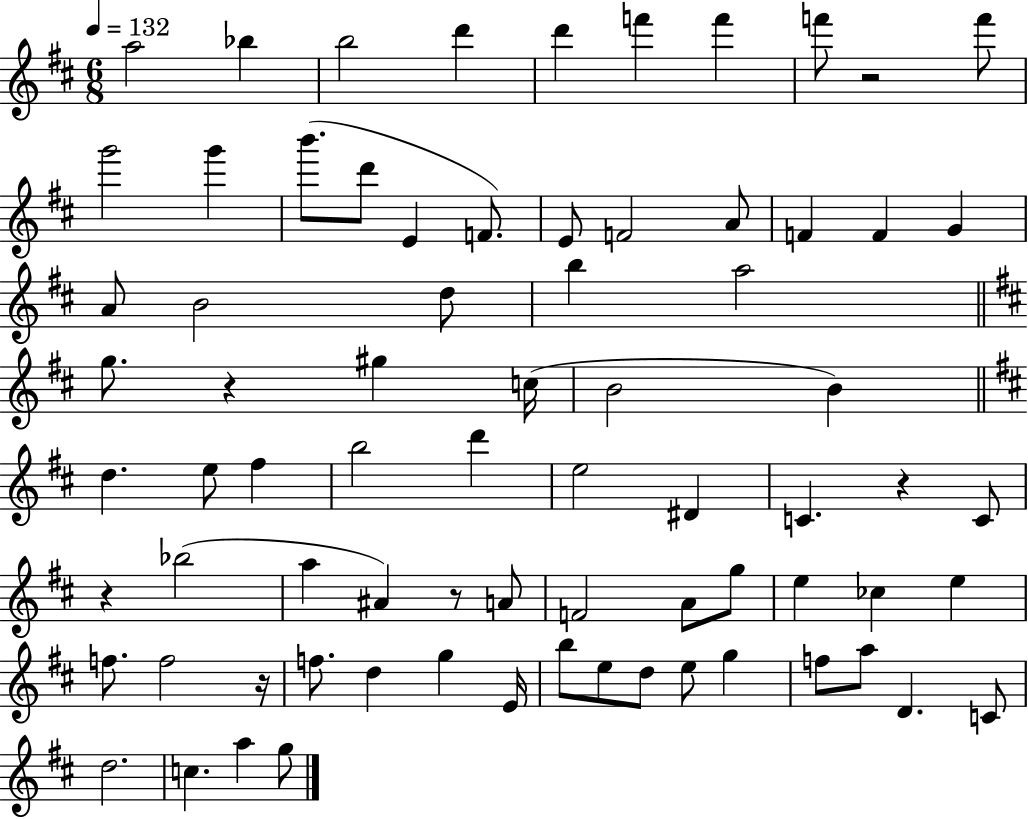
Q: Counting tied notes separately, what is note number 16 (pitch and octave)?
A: E4